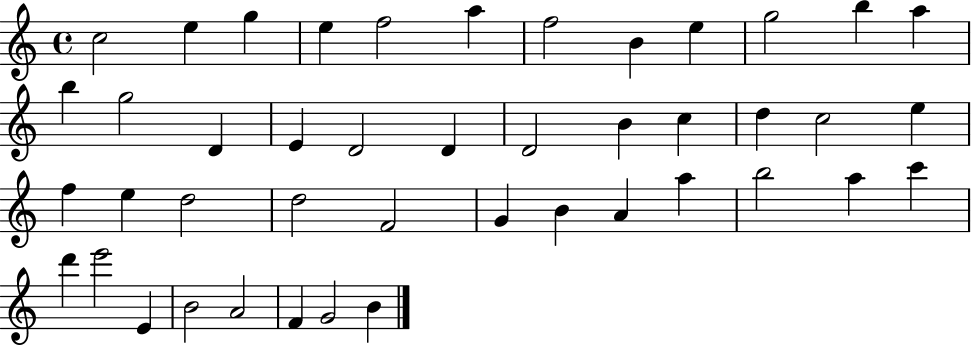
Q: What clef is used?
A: treble